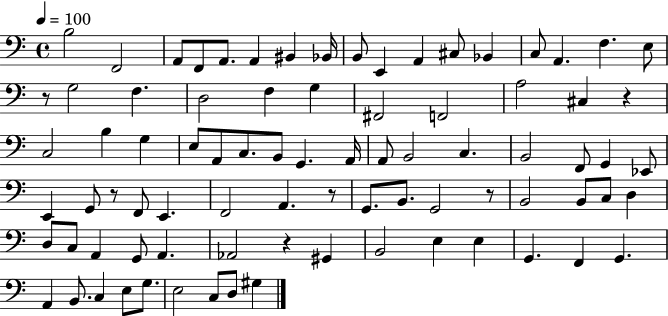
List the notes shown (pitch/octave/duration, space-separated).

B3/h F2/h A2/e F2/e A2/e. A2/q B#2/q Bb2/s B2/e E2/q A2/q C#3/e Bb2/q C3/e A2/q. F3/q. E3/e R/e G3/h F3/q. D3/h F3/q G3/q F#2/h F2/h A3/h C#3/q R/q C3/h B3/q G3/q E3/e A2/e C3/e. B2/e G2/q. A2/s A2/e B2/h C3/q. B2/h F2/e G2/q Eb2/e E2/q G2/e R/e F2/e E2/q. F2/h A2/q. R/e G2/e. B2/e. G2/h R/e B2/h B2/e C3/e D3/q D3/e C3/e A2/q G2/e A2/q. Ab2/h R/q G#2/q B2/h E3/q E3/q G2/q. F2/q G2/q. A2/q B2/e. C3/q E3/e G3/e. E3/h C3/e D3/e G#3/q